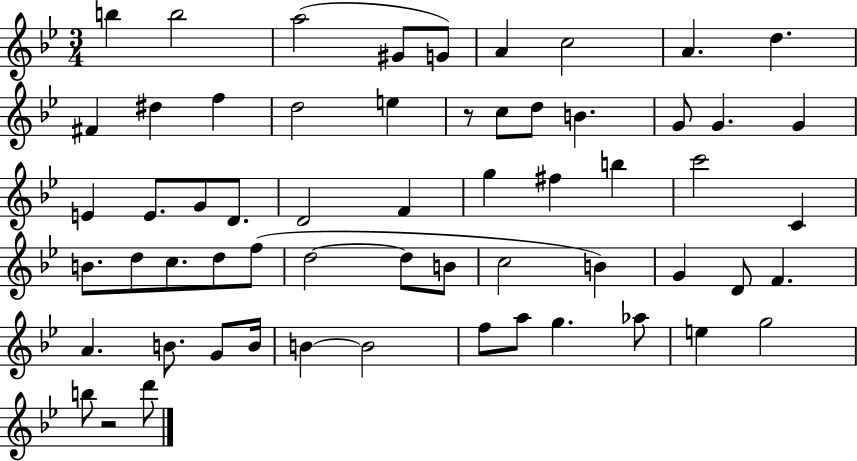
B5/q B5/h A5/h G#4/e G4/e A4/q C5/h A4/q. D5/q. F#4/q D#5/q F5/q D5/h E5/q R/e C5/e D5/e B4/q. G4/e G4/q. G4/q E4/q E4/e. G4/e D4/e. D4/h F4/q G5/q F#5/q B5/q C6/h C4/q B4/e. D5/e C5/e. D5/e F5/e D5/h D5/e B4/e C5/h B4/q G4/q D4/e F4/q. A4/q. B4/e. G4/e B4/s B4/q B4/h F5/e A5/e G5/q. Ab5/e E5/q G5/h B5/e R/h D6/e